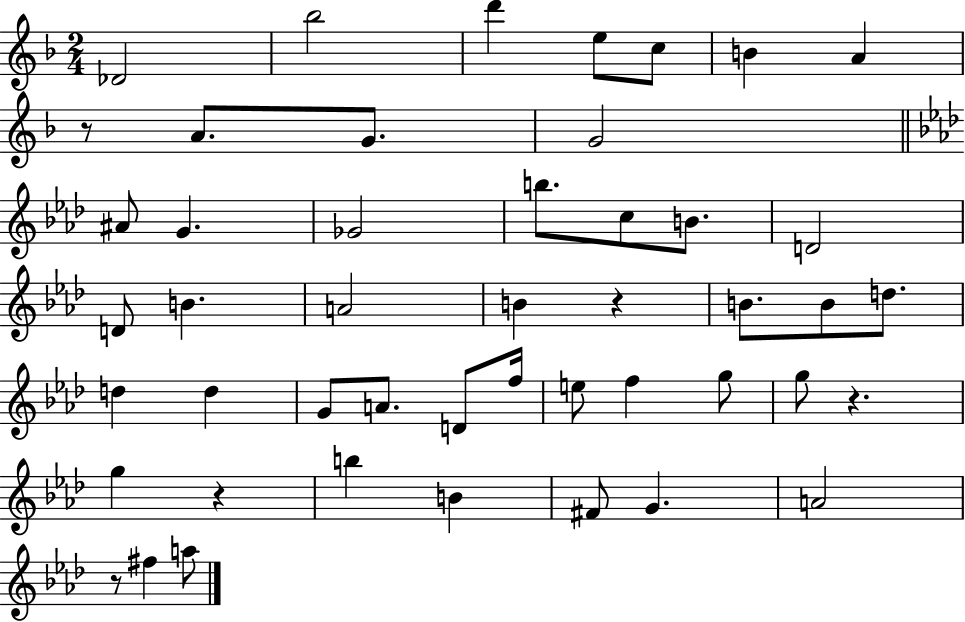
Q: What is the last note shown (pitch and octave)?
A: A5